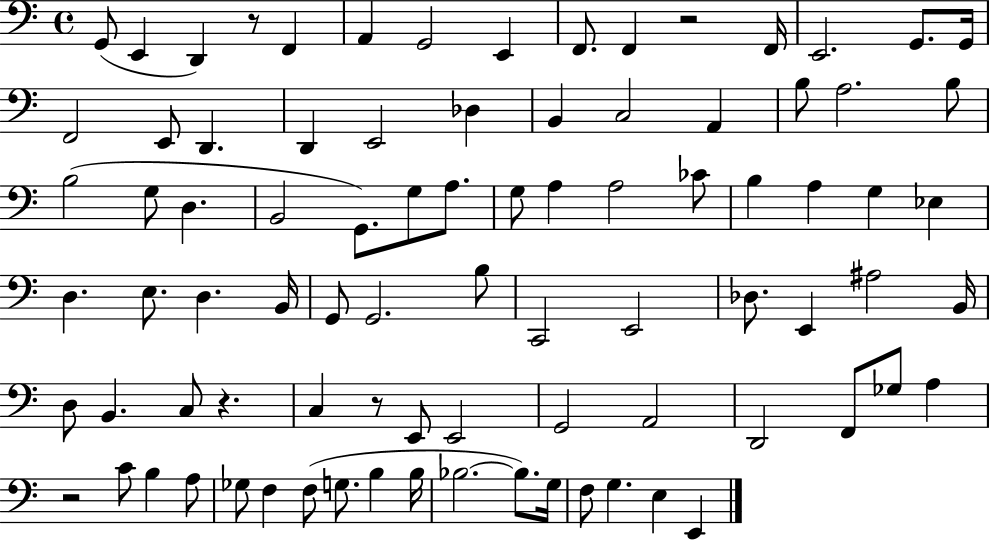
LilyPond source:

{
  \clef bass
  \time 4/4
  \defaultTimeSignature
  \key c \major
  g,8( e,4 d,4) r8 f,4 | a,4 g,2 e,4 | f,8. f,4 r2 f,16 | e,2. g,8. g,16 | \break f,2 e,8 d,4. | d,4 e,2 des4 | b,4 c2 a,4 | b8 a2. b8 | \break b2( g8 d4. | b,2 g,8.) g8 a8. | g8 a4 a2 ces'8 | b4 a4 g4 ees4 | \break d4. e8. d4. b,16 | g,8 g,2. b8 | c,2 e,2 | des8. e,4 ais2 b,16 | \break d8 b,4. c8 r4. | c4 r8 e,8 e,2 | g,2 a,2 | d,2 f,8 ges8 a4 | \break r2 c'8 b4 a8 | ges8 f4 f8( g8. b4 b16 | bes2.~ bes8.) g16 | f8 g4. e4 e,4 | \break \bar "|."
}